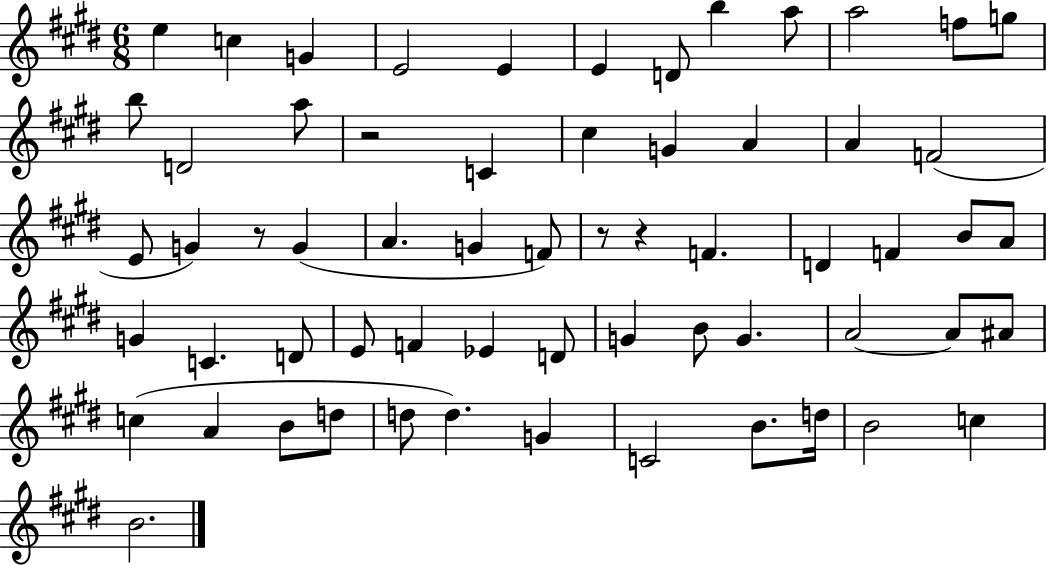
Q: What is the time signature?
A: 6/8